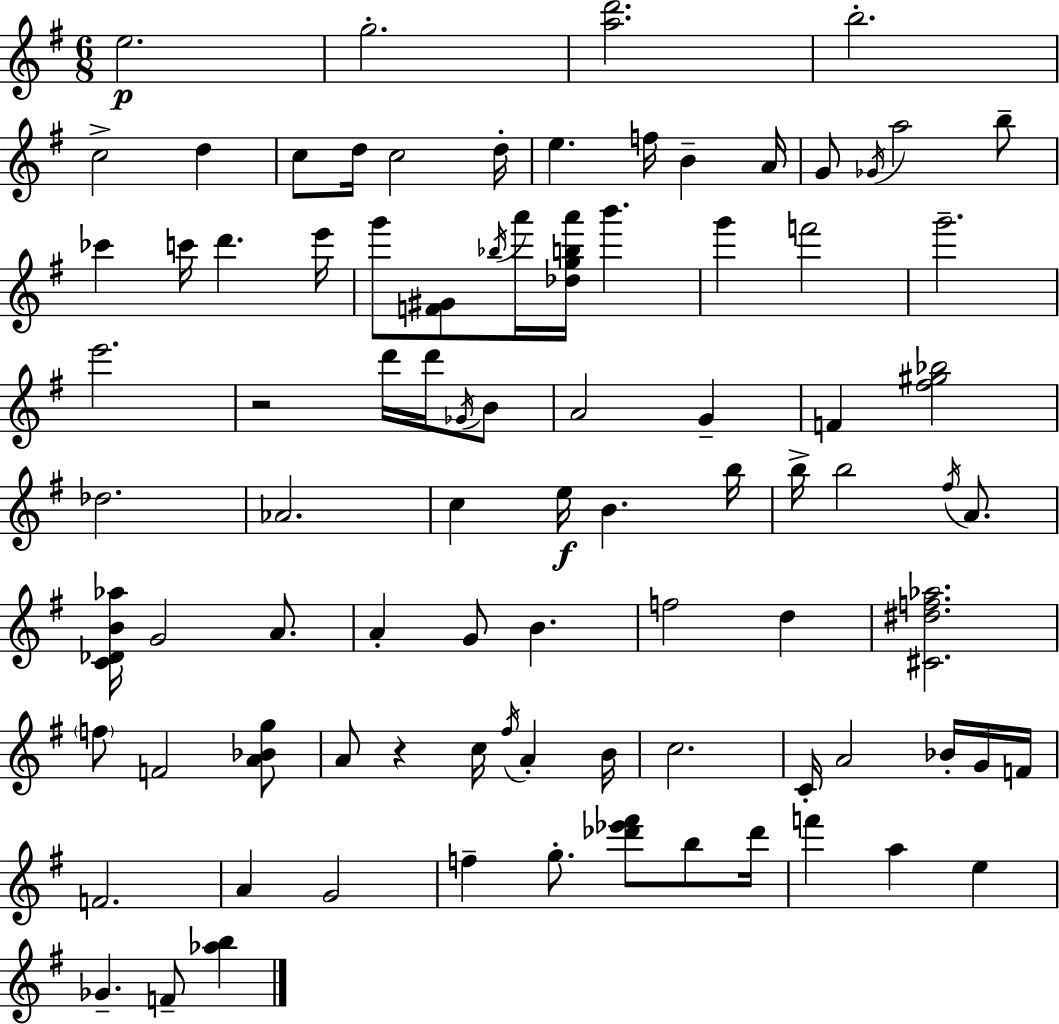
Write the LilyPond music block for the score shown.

{
  \clef treble
  \numericTimeSignature
  \time 6/8
  \key e \minor
  e''2.\p | g''2.-. | <a'' d'''>2. | b''2.-. | \break c''2-> d''4 | c''8 d''16 c''2 d''16-. | e''4. f''16 b'4-- a'16 | g'8 \acciaccatura { ges'16 } a''2 b''8-- | \break ces'''4 c'''16 d'''4. e'''16 | g'''8 <f' gis'>8 \acciaccatura { bes''16 } a'''16 <des'' g'' b'' a'''>16 b'''4. | g'''4 f'''2 | g'''2.-- | \break e'''2. | r2 d'''16 d'''16 \acciaccatura { ges'16 } b'8 | a'2 g'4-- | f'4 <fis'' gis'' bes''>2 | \break des''2. | aes'2. | c''4 e''16\f b'4. b''16 | b''16-> b''2 \acciaccatura { fis''16 } a'8. | \break <c' des' b' aes''>16 g'2 a'8. | a'4-. g'8 b'4. | f''2 d''4 | <cis' dis'' f'' aes''>2. | \break \parenthesize f''8 f'2 <a' bes' g''>8 | a'8 r4 c''16 \acciaccatura { fis''16 } a'4-. b'16 | c''2. | c'16-. a'2 bes'16-. g'16 f'16 | \break f'2. | a'4 g'2 | f''4-- g''8.-. <des''' ees''' fis'''>8 b''8 des'''16 | f'''4 a''4 e''4 | \break ges'4.-- f'8-- <aes'' b''>4 | \bar "|."
}